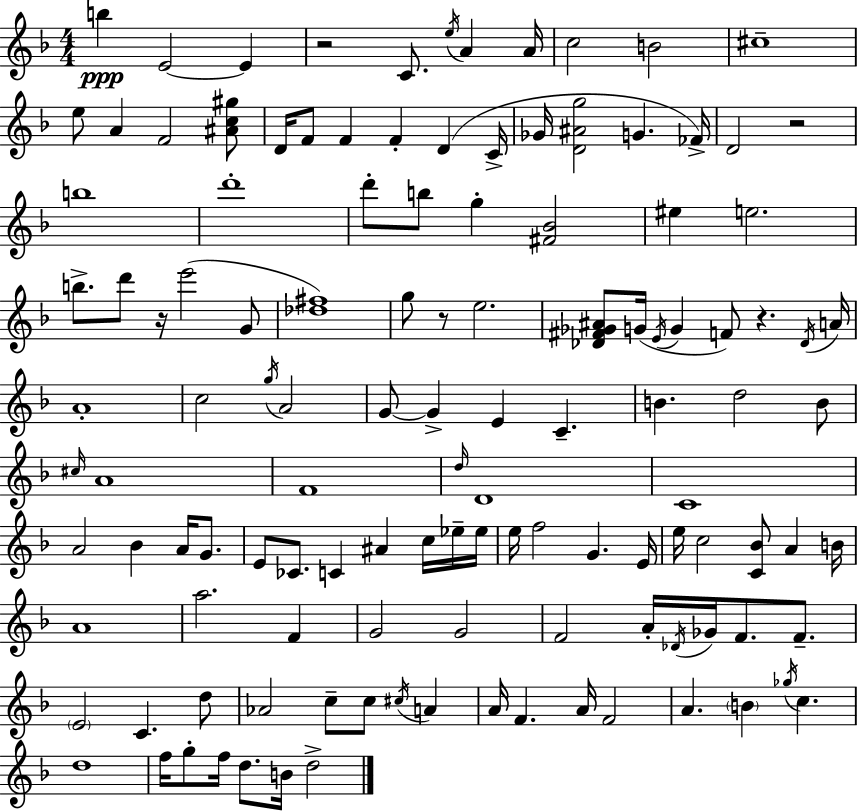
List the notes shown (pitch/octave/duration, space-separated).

B5/q E4/h E4/q R/h C4/e. {E5/s} A4/q A4/s C5/h B4/h C#5/w E5/e A4/q F4/h [A#4,C5,G#5]/e D4/s F4/e F4/q F4/q D4/q C4/s Gb4/s [D4,A#4,G5]/h G4/q. Fb4/s D4/h R/h B5/w D6/w D6/e B5/e G5/q [F#4,Bb4]/h E#5/q E5/h. B5/e. D6/e R/s E6/h G4/e [Db5,F#5]/w G5/e R/e E5/h. [Db4,F#4,Gb4,A#4]/e G4/s {E4/s} G4/q F4/e R/q. {Db4/s} A4/s A4/w C5/h {G5/s} A4/h G4/e G4/q E4/q C4/q. B4/q. D5/h B4/e {C#5/s} A4/w F4/w {D5/s} D4/w C4/w A4/h Bb4/q A4/s G4/e. E4/e Cb4/e. C4/q A#4/q C5/s Eb5/s Eb5/s E5/s F5/h G4/q. E4/s E5/s C5/h [C4,Bb4]/e A4/q B4/s A4/w A5/h. F4/q G4/h G4/h F4/h A4/s {Db4/s} Gb4/s F4/e. F4/e. E4/h C4/q. D5/e Ab4/h C5/e C5/e {C#5/s} A4/q A4/s F4/q. A4/s F4/h A4/q. B4/q {Gb5/s} C5/q. D5/w F5/s G5/e F5/s D5/e. B4/s D5/h